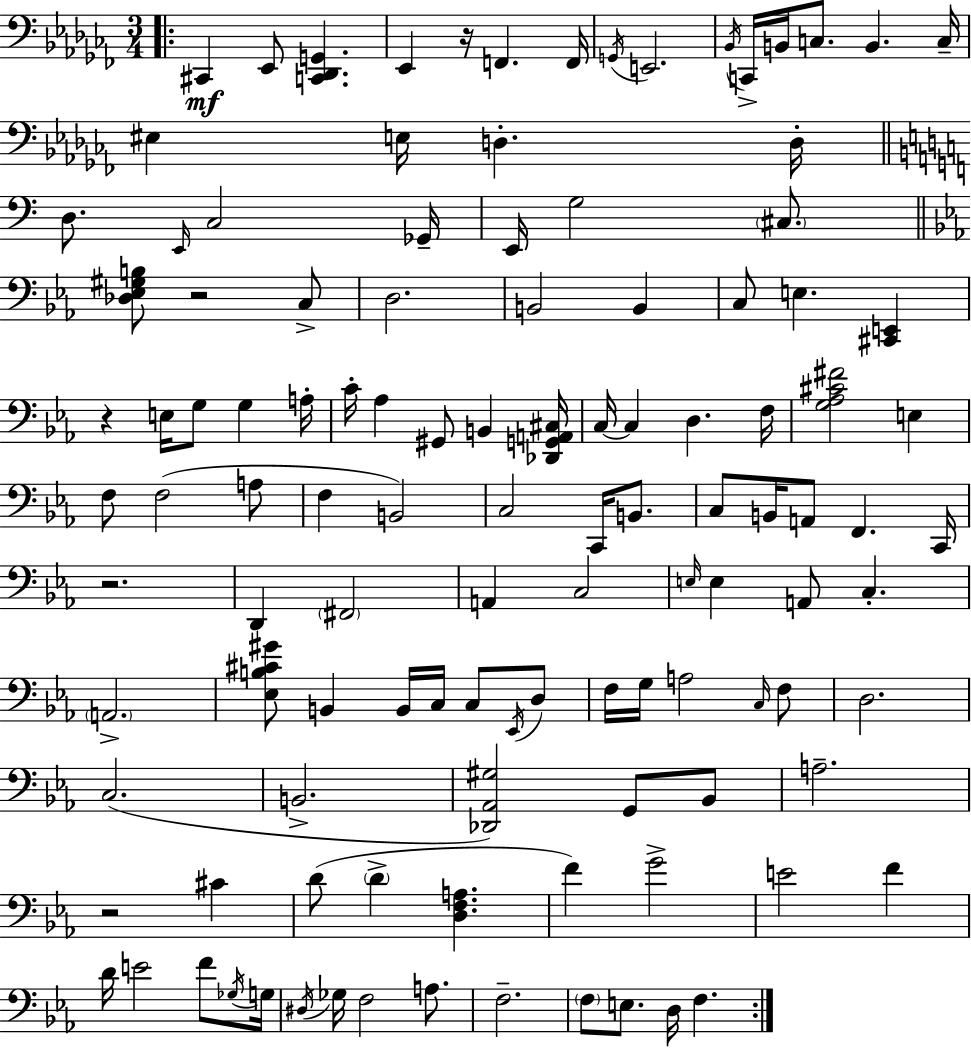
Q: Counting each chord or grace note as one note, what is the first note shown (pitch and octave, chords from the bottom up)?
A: C#2